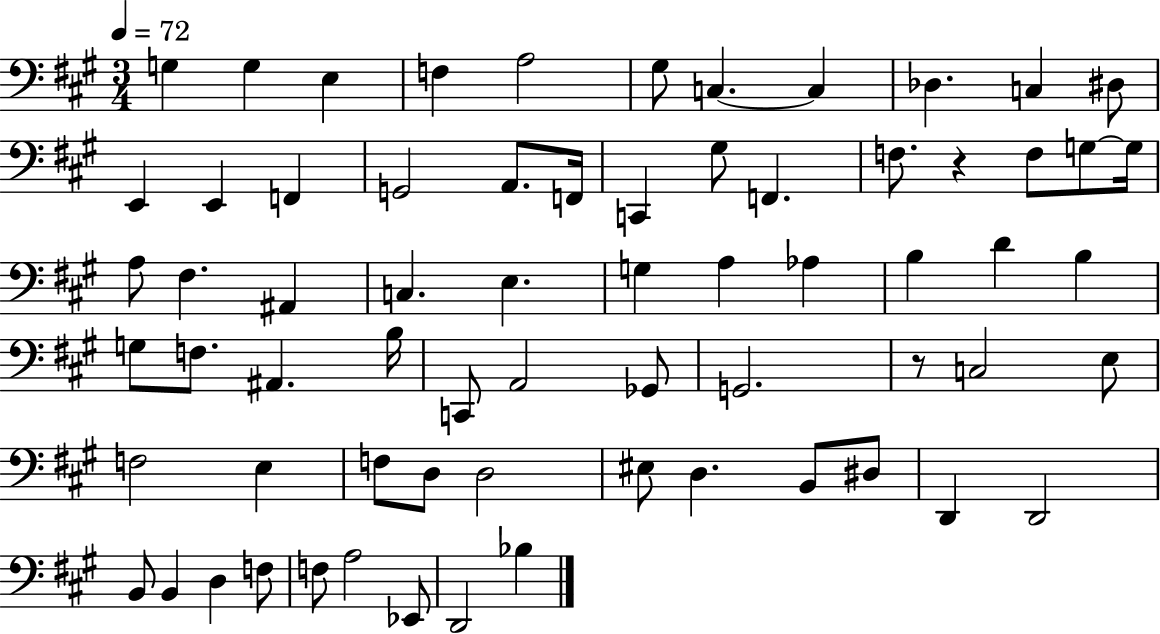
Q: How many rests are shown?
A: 2